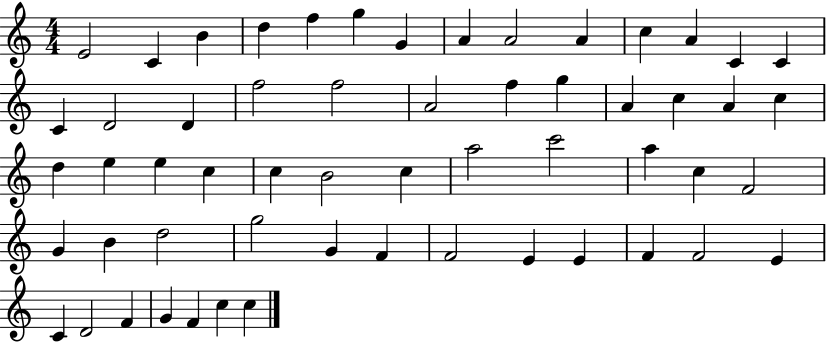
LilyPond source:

{
  \clef treble
  \numericTimeSignature
  \time 4/4
  \key c \major
  e'2 c'4 b'4 | d''4 f''4 g''4 g'4 | a'4 a'2 a'4 | c''4 a'4 c'4 c'4 | \break c'4 d'2 d'4 | f''2 f''2 | a'2 f''4 g''4 | a'4 c''4 a'4 c''4 | \break d''4 e''4 e''4 c''4 | c''4 b'2 c''4 | a''2 c'''2 | a''4 c''4 f'2 | \break g'4 b'4 d''2 | g''2 g'4 f'4 | f'2 e'4 e'4 | f'4 f'2 e'4 | \break c'4 d'2 f'4 | g'4 f'4 c''4 c''4 | \bar "|."
}